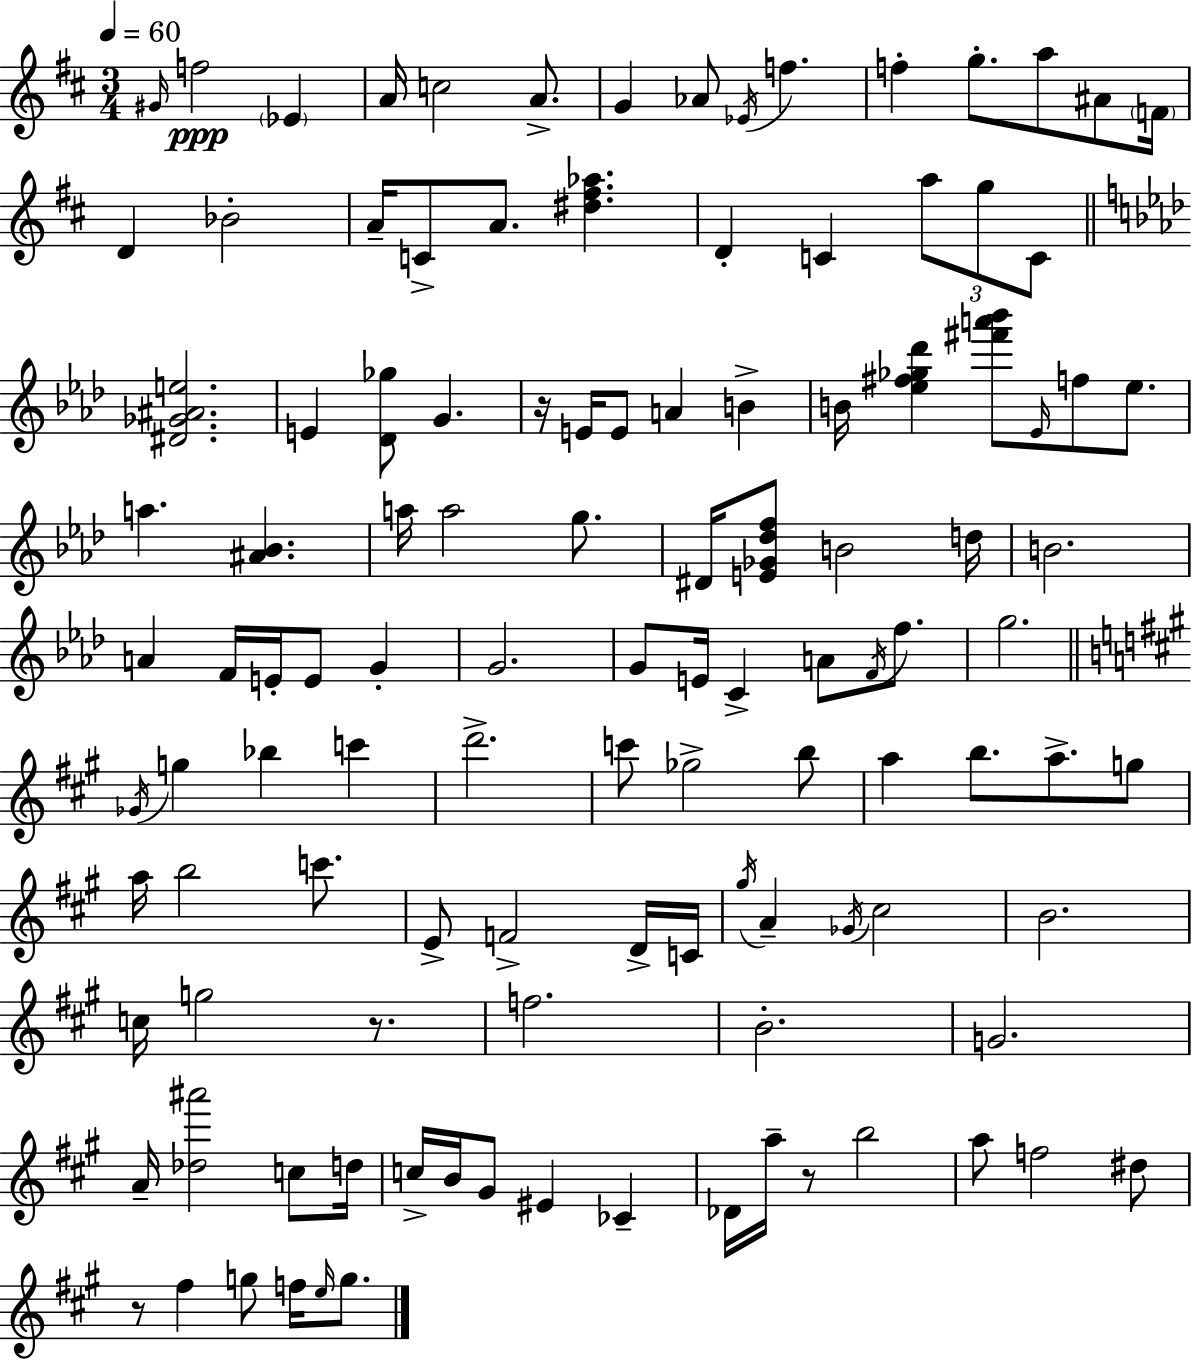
{
  \clef treble
  \numericTimeSignature
  \time 3/4
  \key d \major
  \tempo 4 = 60
  \grace { gis'16 }\ppp f''2 \parenthesize ees'4 | a'16 c''2 a'8.-> | g'4 aes'8 \acciaccatura { ees'16 } f''4. | f''4-. g''8.-. a''8 ais'8 \parenthesize f'16 | \break d'4 bes'2-. | a'16-- c'8-> a'8. <dis'' fis'' aes''>4. | d'4-. c'4 \tuplet 3/2 { a''8 g''8 c'8 } | \bar "||" \break \key aes \major <dis' ges' ais' e''>2. | e'4 <des' ges''>8 g'4. | r16 e'16 e'8 a'4 b'4-> | b'16 <ees'' fis'' ges'' des'''>4 <fis''' a''' bes'''>8 \grace { ees'16 } f''8 ees''8. | \break a''4. <ais' bes'>4. | a''16 a''2 g''8. | dis'16 <e' ges' des'' f''>8 b'2 d''16 | b'2. | \break a'4 f'16 e'16-. e'8 g'4-. | g'2. | g'8 e'16 c'4-> a'8 \acciaccatura { f'16 } f''8. | g''2. | \break \bar "||" \break \key a \major \acciaccatura { ges'16 } g''4 bes''4 c'''4 | d'''2.-> | c'''8 ges''2-> b''8 | a''4 b''8. a''8.-> g''8 | \break a''16 b''2 c'''8. | e'8-> f'2-> d'16-> c'16 | \acciaccatura { gis''16 } a'4-- \acciaccatura { ges'16 } cis''2 | b'2. | \break c''16 g''2 r8. | f''2. | b'2.-. | g'2. | \break a'16-- <des'' ais'''>2 c''8 d''16 | c''16-> b'16 gis'8 eis'4 ces'4-- | des'16 a''16-- r8 b''2 | a''8 f''2 dis''8 | \break r8 fis''4 g''8 f''16 \grace { e''16 } g''8. | \bar "|."
}